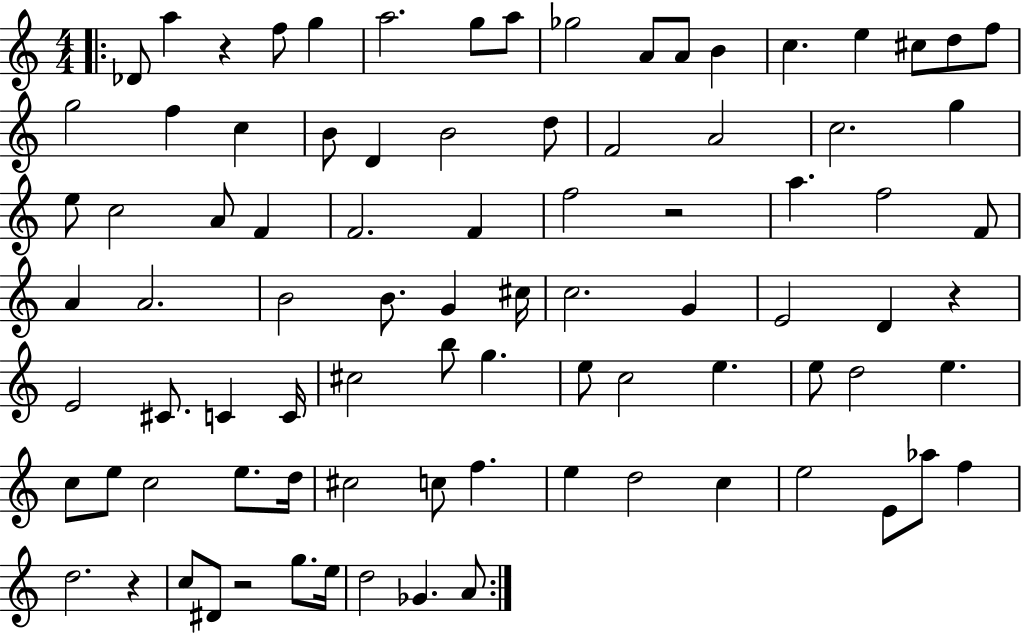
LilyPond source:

{
  \clef treble
  \numericTimeSignature
  \time 4/4
  \key c \major
  \repeat volta 2 { \bar ".|:" des'8 a''4 r4 f''8 g''4 | a''2. g''8 a''8 | ges''2 a'8 a'8 b'4 | c''4. e''4 cis''8 d''8 f''8 | \break g''2 f''4 c''4 | b'8 d'4 b'2 d''8 | f'2 a'2 | c''2. g''4 | \break e''8 c''2 a'8 f'4 | f'2. f'4 | f''2 r2 | a''4. f''2 f'8 | \break a'4 a'2. | b'2 b'8. g'4 cis''16 | c''2. g'4 | e'2 d'4 r4 | \break e'2 cis'8. c'4 c'16 | cis''2 b''8 g''4. | e''8 c''2 e''4. | e''8 d''2 e''4. | \break c''8 e''8 c''2 e''8. d''16 | cis''2 c''8 f''4. | e''4 d''2 c''4 | e''2 e'8 aes''8 f''4 | \break d''2. r4 | c''8 dis'8 r2 g''8. e''16 | d''2 ges'4. a'8 | }
}